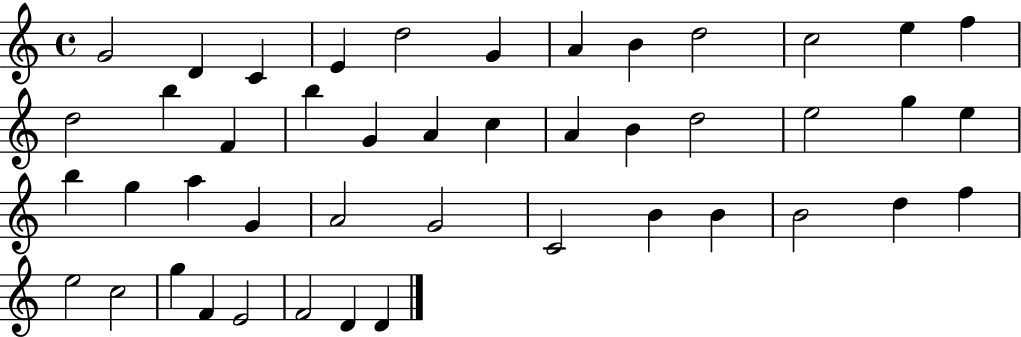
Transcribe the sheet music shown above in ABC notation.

X:1
T:
M:C
L:1/8
K:C
G4 D2 C2 | E2 d4 G2 | A2 B2 d4 | c4 e2 f2 |
d4 b2 F2 | b2 G2 A2 c2 | A2 B2 d4 | e4 g2 e2 |
b2 g2 a2 G2 | A4 G4 | C4 B2 B2 | B4 d2 f2 |
e4 c4 | g2 F2 E4 | F4 D2 D2 |]